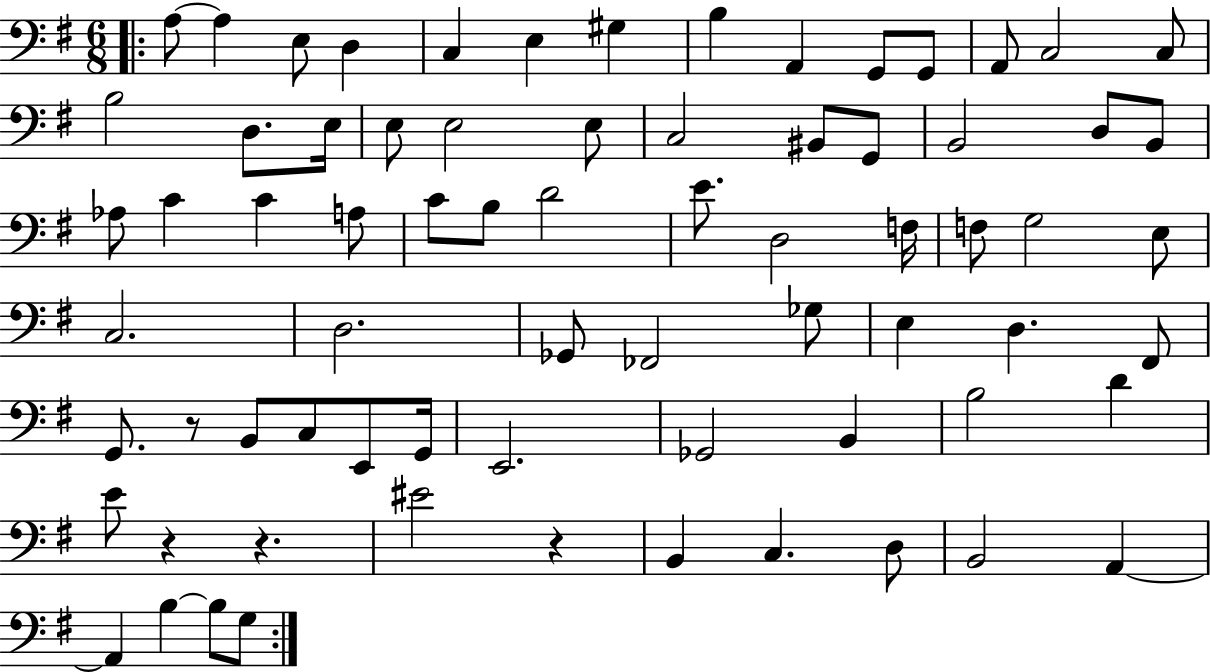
X:1
T:
M:6/8
L:1/8
K:G clef=bass
|: A,- A,2 E, D,2 | C,2 E,2 ^G,2 | B,2 A,,2 G,, G,, | A,, C,4 C, |
B,4 D,3/2 E,/2 | E, E,4 E, | C,4 ^B,, G,, | B,,4 D, B,, |
_A, C2 C2 =A, | C B, D4 | E3/2 D,4 =F,/2 | =F, G,4 E, |
C,6 | D,6 | _G,, _F,,4 _G, | E,2 D,3 F,, |
G,,3/2 z B,, C, E,, G,,/2 | E,,6 | _G,,4 B,,2 | B,4 D2 |
E z2 z3 | ^E4 z2 | B,,2 C,3 D, | B,,4 A,,2- |
A,,2 B,2- B, G, :|